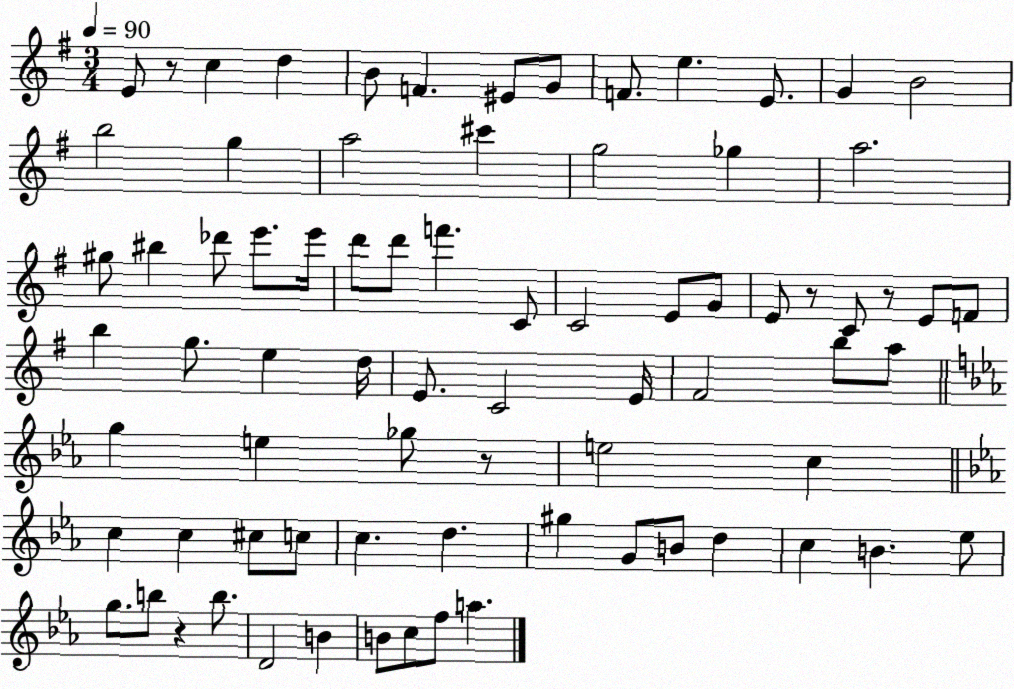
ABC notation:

X:1
T:
M:3/4
L:1/8
Q:1/4=90
K:G
E z c2 d2 | B =F3 ^E G | =F3/2 e3 E3/2 | G2 B4 |
b4 g2 | a4 ^c'2 | g4 _g2 | a6 |
^g ^b2 _d' e'3/2 e'/2 | d' d' =f'3 C | C4 E G | E z C z E =F |
b2 g3/2 e2 d/2 | E3/2 C4 E/2 | F4 b a ||
K:Cm
g2 =e2 _g z | =e4 c2 ||
K:Cm
c2 c2 ^c =c | c3 d3 | ^g2 =G =B d2 | c2 =B3 e |
g3/2 =b z2 =b3/2 | D4 =B2 | =B c f =a3 |]